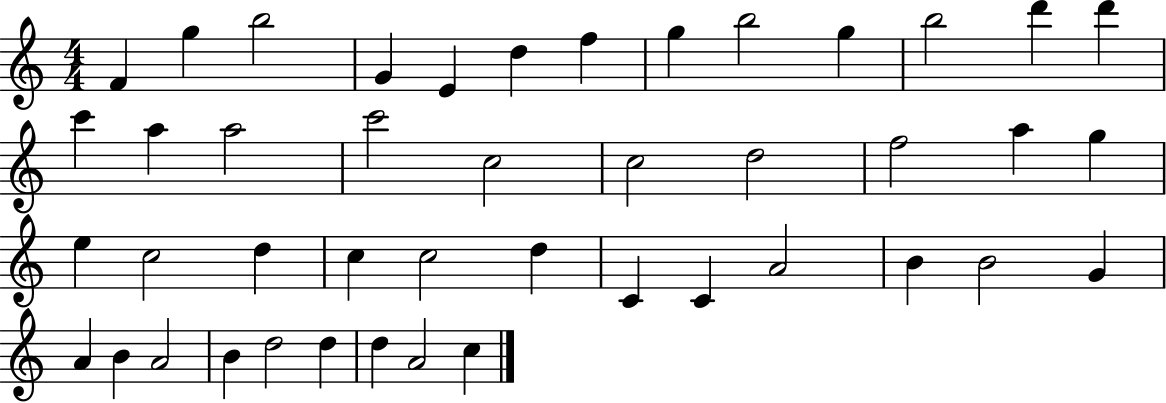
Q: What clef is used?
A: treble